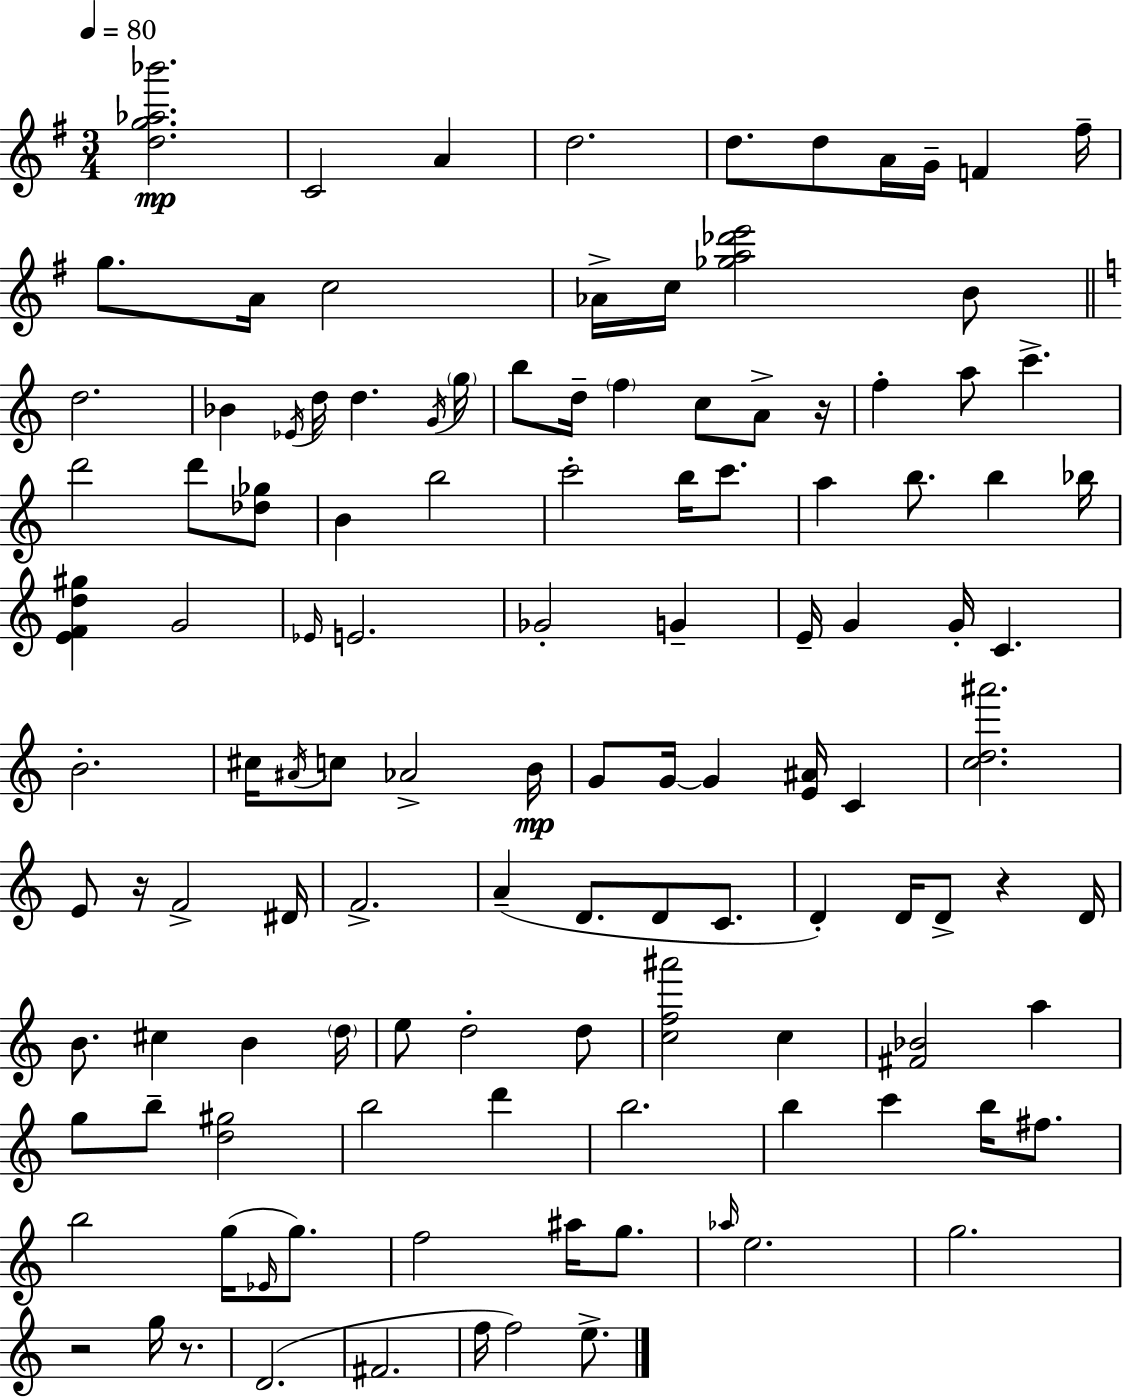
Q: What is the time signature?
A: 3/4